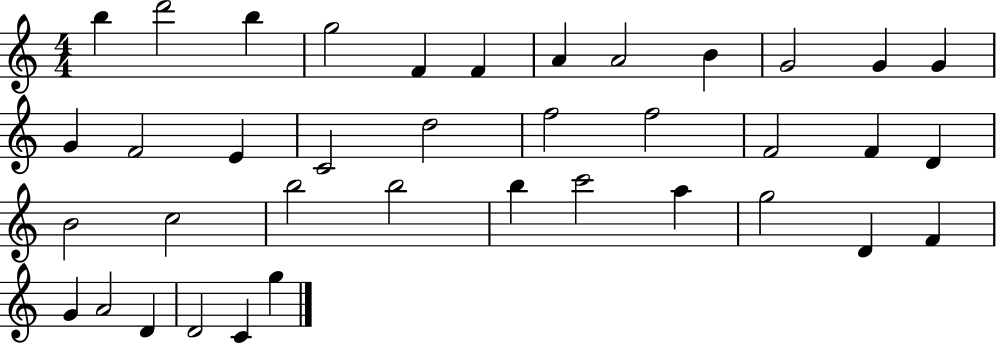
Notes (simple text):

B5/q D6/h B5/q G5/h F4/q F4/q A4/q A4/h B4/q G4/h G4/q G4/q G4/q F4/h E4/q C4/h D5/h F5/h F5/h F4/h F4/q D4/q B4/h C5/h B5/h B5/h B5/q C6/h A5/q G5/h D4/q F4/q G4/q A4/h D4/q D4/h C4/q G5/q